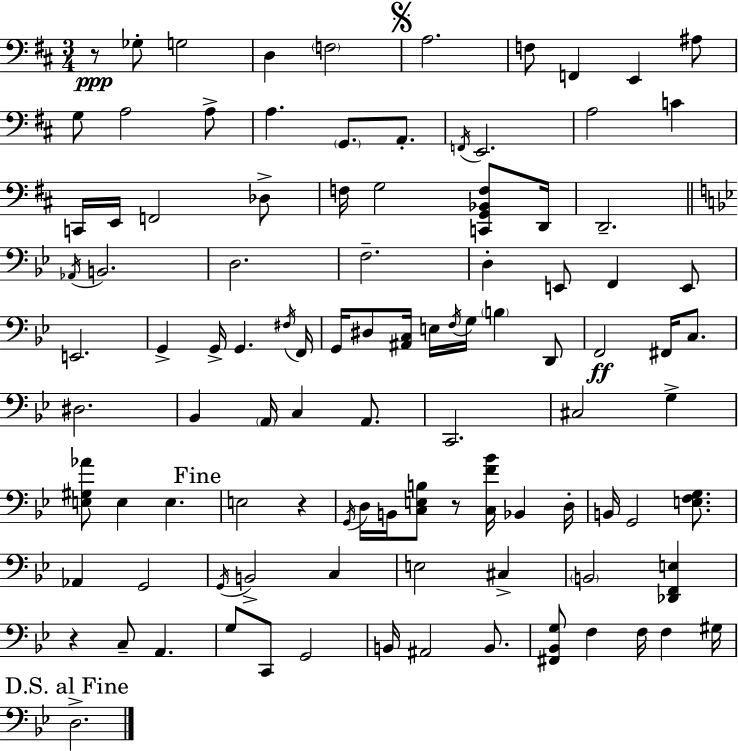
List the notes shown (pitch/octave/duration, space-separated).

R/e Gb3/e G3/h D3/q F3/h A3/h. F3/e F2/q E2/q A#3/e G3/e A3/h A3/e A3/q. G2/e. A2/e. {F2/s} E2/h. A3/h C4/q C2/s E2/s F2/h Db3/e F3/s G3/h [C2,G2,Bb2,F3]/e D2/s D2/h. {Ab2/s} B2/h. D3/h. F3/h. D3/q E2/e F2/q E2/e E2/h. G2/q G2/s G2/q. {F#3/s} F2/s G2/s D#3/e [A#2,C3]/s E3/s {F3/s} G3/s B3/q D2/e F2/h F#2/s C3/e. D#3/h. Bb2/q A2/s C3/q A2/e. C2/h. C#3/h G3/q [E3,G#3,Ab4]/e E3/q E3/q. E3/h R/q {G2/s} D3/s B2/s [C3,E3,B3]/e R/e [C3,F4,Bb4]/s Bb2/q D3/s B2/s G2/h [E3,F3,G3]/e. Ab2/q G2/h {G2/s} B2/h C3/q E3/h C#3/q B2/h [Db2,F2,E3]/q R/q C3/e A2/q. G3/e C2/e G2/h B2/s A#2/h B2/e. [F#2,Bb2,G3]/e F3/q F3/s F3/q G#3/s D3/h.